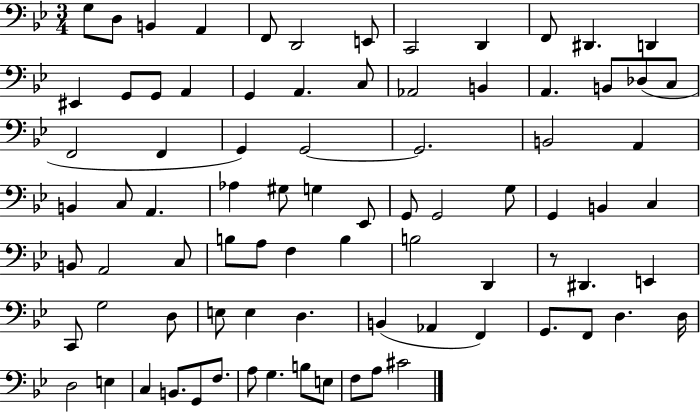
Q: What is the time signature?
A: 3/4